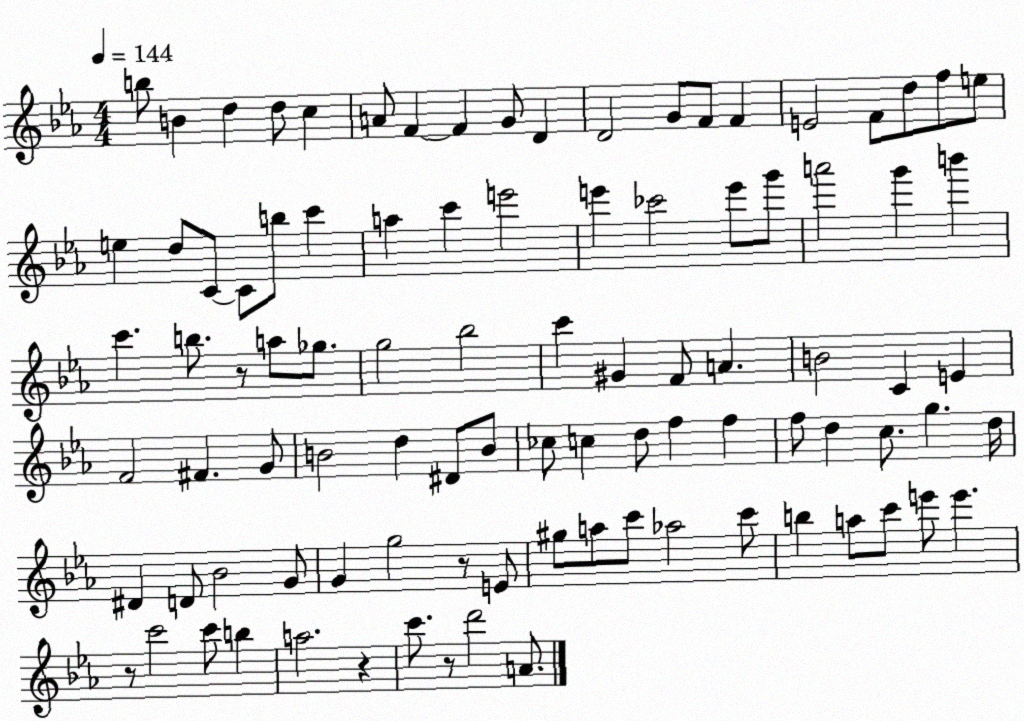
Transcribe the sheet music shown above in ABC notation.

X:1
T:
M:4/4
L:1/8
Q:1/4=144
K:Eb
=b =B2 d2 d c2 | =A F2- F2 G D2 | D4 G F F2 | =E4 F d f =e |
=e2 d C- C =b c'2 | =a2 c'2 =e'4 | =e'2 _c'4 =e' g' | =a'4 g'2 =b'2 |
c'3 =b3/2 z =a _g3/2 | g4 b4 | c'2 ^G2 F =A3 | =B4 C2 =E2 |
F4 ^F3 G | =B4 d2 ^D =B | _c =c2 d f2 f2 | f d2 c3/2 g3 d/2 |
^D2 =D B4 G | G2 g4 z =E | ^g =a c' _a4 c' | =b2 =a c' =e' =e'3 |
z c'4 c' =b2 | =a6 z2 | c'3/2 z d'4 =A3/2 |]